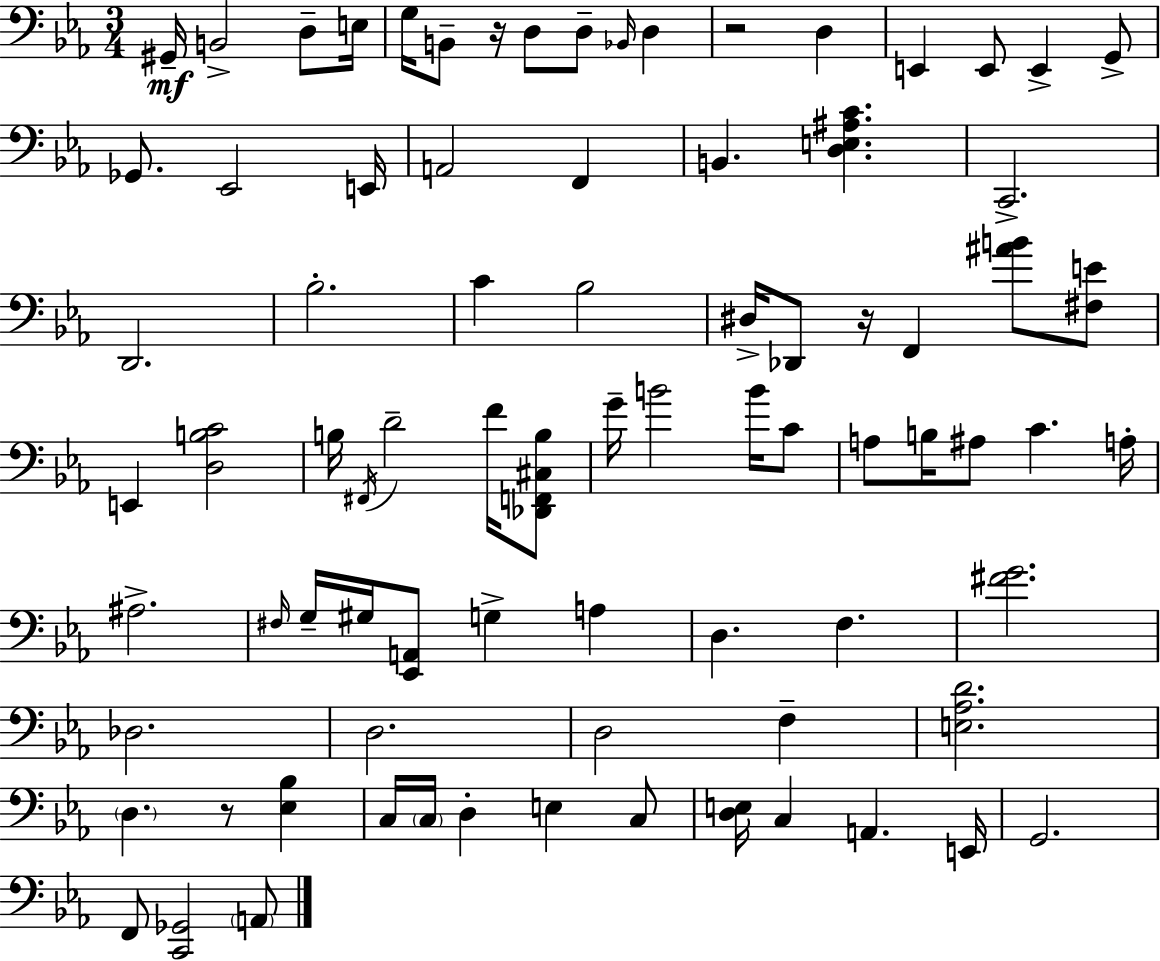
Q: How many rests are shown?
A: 4